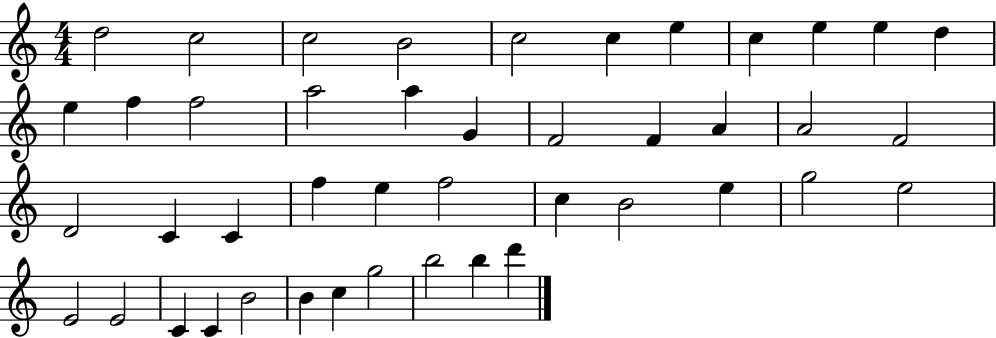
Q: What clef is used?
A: treble